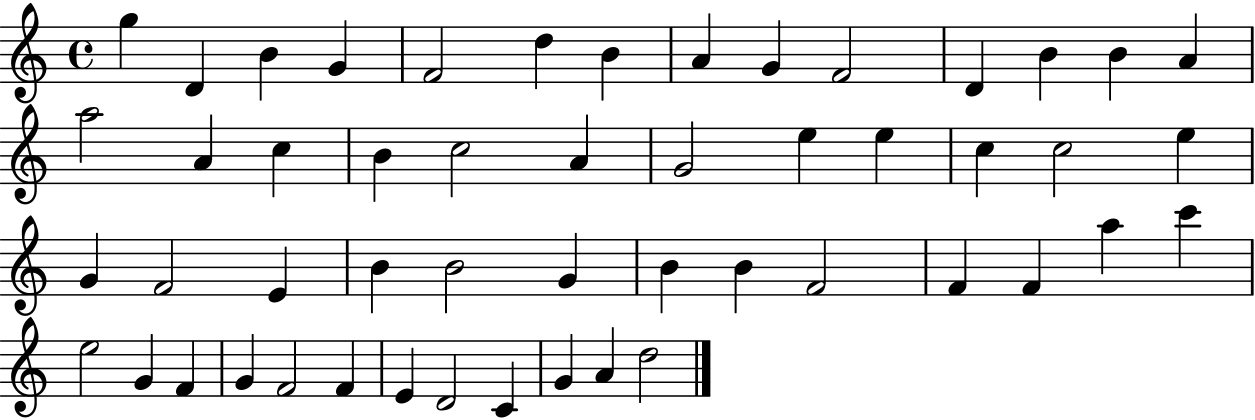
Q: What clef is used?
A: treble